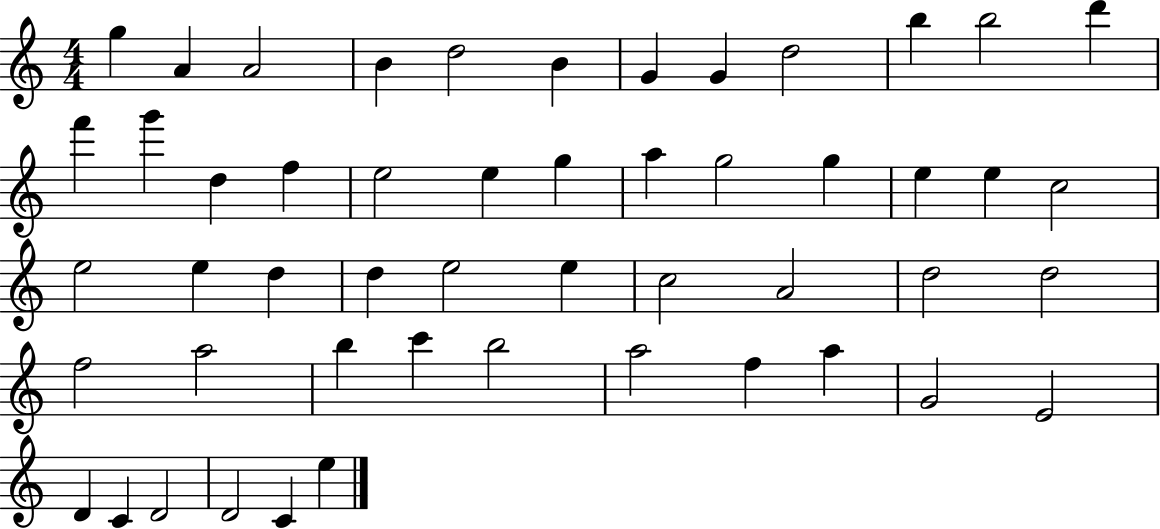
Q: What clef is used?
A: treble